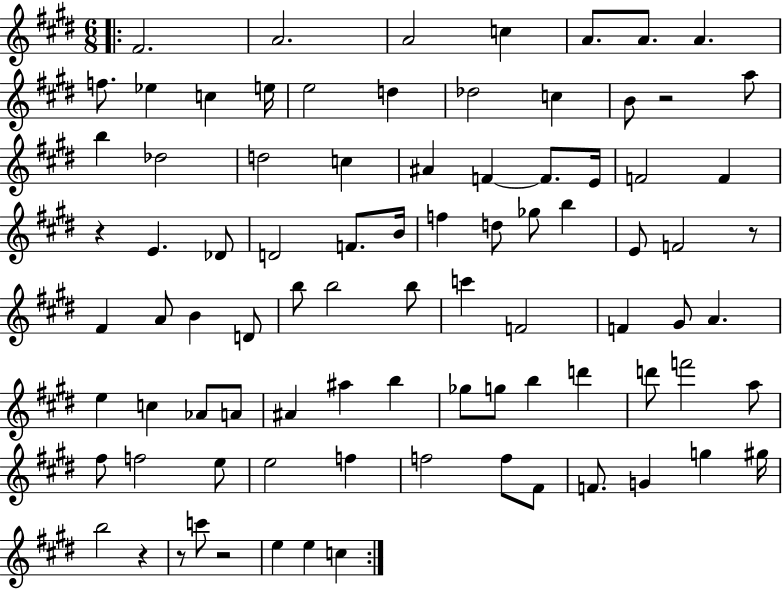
{
  \clef treble
  \numericTimeSignature
  \time 6/8
  \key e \major
  \repeat volta 2 { \bar ".|:" fis'2. | a'2. | a'2 c''4 | a'8. a'8. a'4. | \break f''8. ees''4 c''4 e''16 | e''2 d''4 | des''2 c''4 | b'8 r2 a''8 | \break b''4 des''2 | d''2 c''4 | ais'4 f'4~ f'8. e'16 | f'2 f'4 | \break r4 e'4. des'8 | d'2 f'8. b'16 | f''4 d''8 ges''8 b''4 | e'8 f'2 r8 | \break fis'4 a'8 b'4 d'8 | b''8 b''2 b''8 | c'''4 f'2 | f'4 gis'8 a'4. | \break e''4 c''4 aes'8 a'8 | ais'4 ais''4 b''4 | ges''8 g''8 b''4 d'''4 | d'''8 f'''2 a''8 | \break fis''8 f''2 e''8 | e''2 f''4 | f''2 f''8 fis'8 | f'8. g'4 g''4 gis''16 | \break b''2 r4 | r8 c'''8 r2 | e''4 e''4 c''4 | }
}